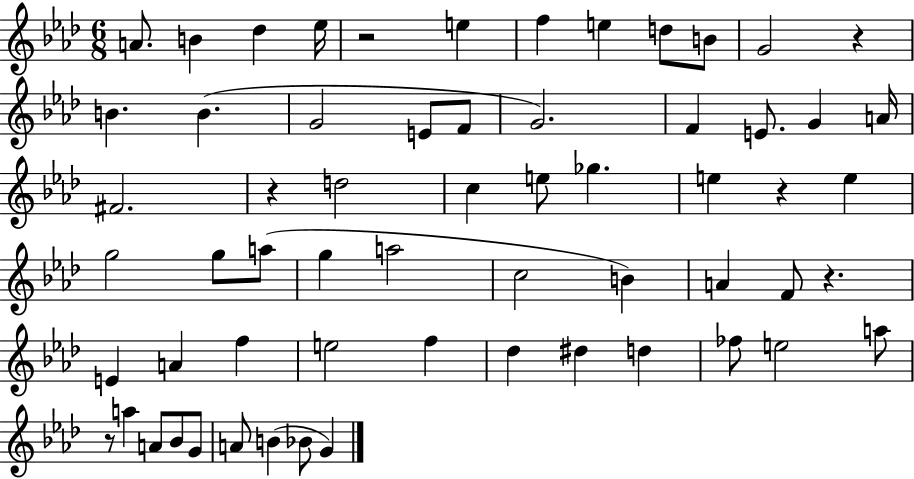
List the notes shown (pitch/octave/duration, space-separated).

A4/e. B4/q Db5/q Eb5/s R/h E5/q F5/q E5/q D5/e B4/e G4/h R/q B4/q. B4/q. G4/h E4/e F4/e G4/h. F4/q E4/e. G4/q A4/s F#4/h. R/q D5/h C5/q E5/e Gb5/q. E5/q R/q E5/q G5/h G5/e A5/e G5/q A5/h C5/h B4/q A4/q F4/e R/q. E4/q A4/q F5/q E5/h F5/q Db5/q D#5/q D5/q Fb5/e E5/h A5/e R/e A5/q A4/e Bb4/e G4/e A4/e B4/q Bb4/e G4/q